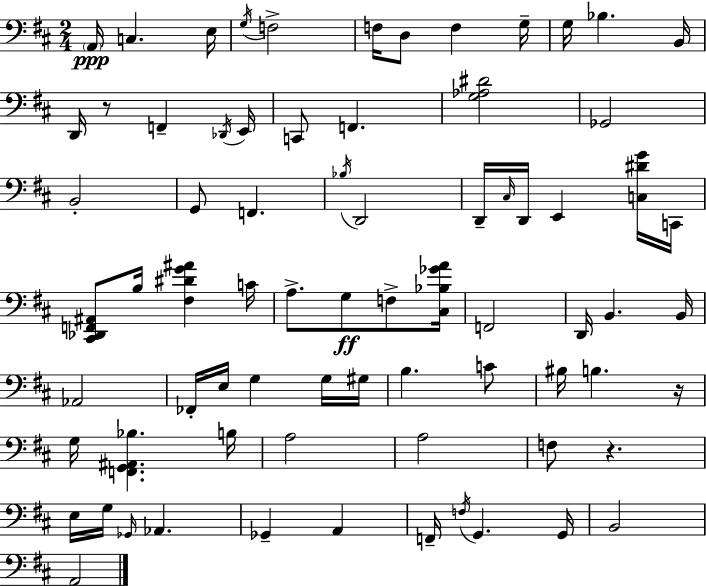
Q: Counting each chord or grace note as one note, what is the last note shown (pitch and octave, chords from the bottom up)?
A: A2